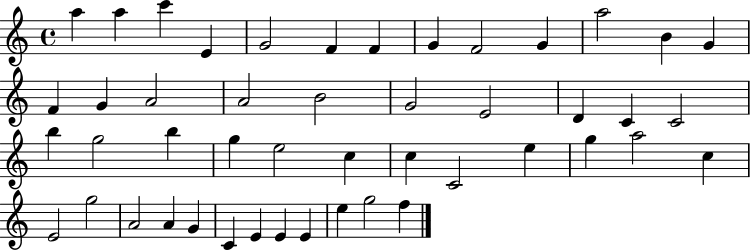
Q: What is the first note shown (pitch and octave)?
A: A5